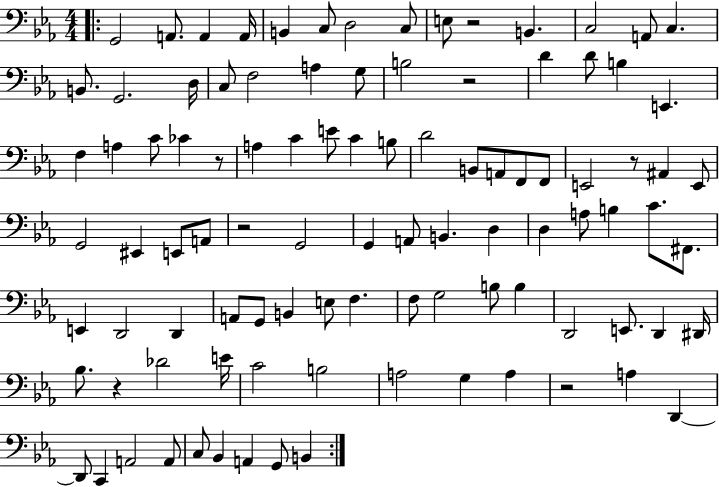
X:1
T:
M:4/4
L:1/8
K:Eb clef=bass
|: G,,4 =A,,3/2 =A,,2 =A,,/2 | =B,,2 C, D,4 C, | =E, z4 =B,,3 | C,4 =A,, C,3 |
=B,,3/2 G,,6 D,/2 | C, F,4 =A,2 G, | =B,4 z4 | D2 D =B,2 =E,,3 |
F,2 =A,2 C _C2 z | =A,2 C2 =E C2 =B, | D4 =B,, =A,, F,, F,, | =E,,4 z ^A,,2 =E,, |
G,,4 ^E,,2 =E,, =A,, | z4 G,,4 | G,,2 =A,, =B,,3 D,2 | D,2 =A, =B,2 C3/2 ^F,,3/2 |
=E,,2 D,,4 D,,2 | =A,, G,, =B,,2 =E, F,3 | F, G,4 =B, =B,2 | D,,4 =E,,3/2 D,,2 ^D,,/2 |
B,3/2 z2 _D4 =E/2 | C4 =B,4 | =A,4 G,2 =A,2 | z4 =A,2 D,,2- |
D,, C,,2 =A,,4 =A,, | C, B,,2 =A,,2 G,, =B,,2 :|